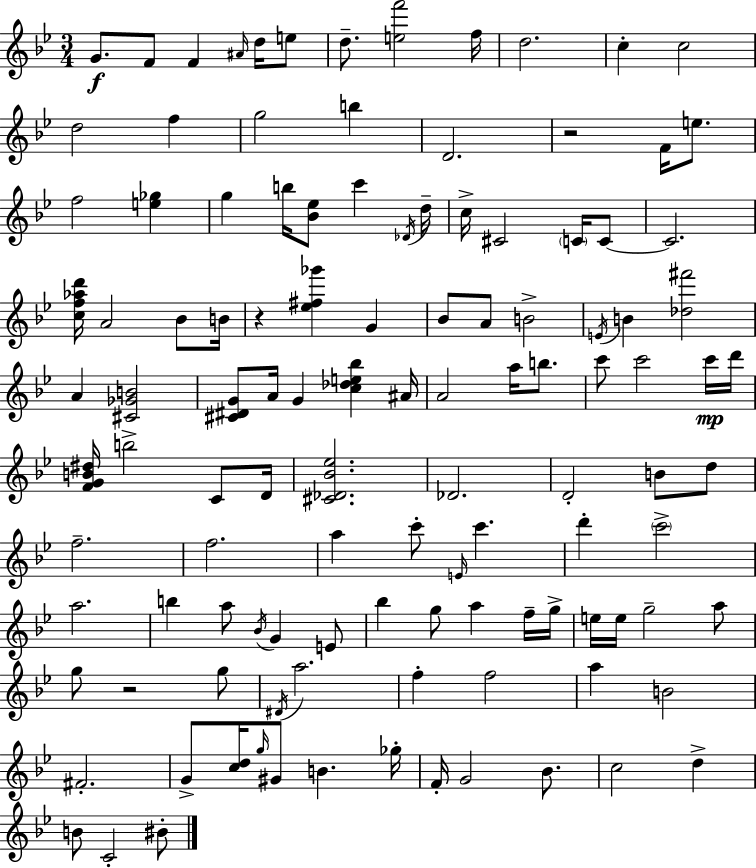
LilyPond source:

{
  \clef treble
  \numericTimeSignature
  \time 3/4
  \key g \minor
  g'8.\f f'8 f'4 \grace { ais'16 } d''16 e''8 | d''8.-- <e'' f'''>2 f''16 | d''2. | c''4-. c''2 | \break d''2 f''4 | g''2 b''4 | d'2. | r2 f'16 e''8. | \break f''2 <e'' ges''>4 | g''4 b''16 <bes' ees''>8 c'''4 \acciaccatura { des'16 } d''16-- | c''16-> cis'2 \parenthesize c'16 c'8~ | c'2. | \break <c'' f'' aes'' d'''>16 a'2 bes'8 b'16 | r4 <ees'' fis'' ges'''>4 g'4 | bes'8 a'8 b'2-> | \acciaccatura { e'16 } b'4 <des'' fis'''>2 | \break a'4 <cis' ges' b'>2 | <cis' dis' g'>8 a'16 g'4 <c'' des'' e'' bes''>4 ais'16 | a'2 a''16 b''8. | c'''8 c'''2 c'''16\mp d'''16 | \break <f' g' b' dis''>16 b''2-> c'8 d'16 | <cis' des' bes' ees''>2. | des'2. | d'2-. b'8 d''8 | \break f''2.-- | f''2. | a''4 c'''8-. \grace { e'16 } c'''4. | d'''4-. \parenthesize c'''2-> | \break a''2. | b''4 a''8 \acciaccatura { bes'16 } g'4 e'8 | bes''4 g''8 a''4 f''16-- g''16-> | e''16 e''16 g''2-- a''8 | \break g''8 r2 g''8 | \acciaccatura { dis'16 } a''2. | f''4-. f''2 | a''4 b'2 | \break fis'2.-. | g'8-> <c'' d''>16 \grace { g''16 } gis'8 b'4. ges''16-. | f'16-. g'2 bes'8. | c''2 d''4-> | \break b'8 c'2-. bis'8-. | \bar "|."
}